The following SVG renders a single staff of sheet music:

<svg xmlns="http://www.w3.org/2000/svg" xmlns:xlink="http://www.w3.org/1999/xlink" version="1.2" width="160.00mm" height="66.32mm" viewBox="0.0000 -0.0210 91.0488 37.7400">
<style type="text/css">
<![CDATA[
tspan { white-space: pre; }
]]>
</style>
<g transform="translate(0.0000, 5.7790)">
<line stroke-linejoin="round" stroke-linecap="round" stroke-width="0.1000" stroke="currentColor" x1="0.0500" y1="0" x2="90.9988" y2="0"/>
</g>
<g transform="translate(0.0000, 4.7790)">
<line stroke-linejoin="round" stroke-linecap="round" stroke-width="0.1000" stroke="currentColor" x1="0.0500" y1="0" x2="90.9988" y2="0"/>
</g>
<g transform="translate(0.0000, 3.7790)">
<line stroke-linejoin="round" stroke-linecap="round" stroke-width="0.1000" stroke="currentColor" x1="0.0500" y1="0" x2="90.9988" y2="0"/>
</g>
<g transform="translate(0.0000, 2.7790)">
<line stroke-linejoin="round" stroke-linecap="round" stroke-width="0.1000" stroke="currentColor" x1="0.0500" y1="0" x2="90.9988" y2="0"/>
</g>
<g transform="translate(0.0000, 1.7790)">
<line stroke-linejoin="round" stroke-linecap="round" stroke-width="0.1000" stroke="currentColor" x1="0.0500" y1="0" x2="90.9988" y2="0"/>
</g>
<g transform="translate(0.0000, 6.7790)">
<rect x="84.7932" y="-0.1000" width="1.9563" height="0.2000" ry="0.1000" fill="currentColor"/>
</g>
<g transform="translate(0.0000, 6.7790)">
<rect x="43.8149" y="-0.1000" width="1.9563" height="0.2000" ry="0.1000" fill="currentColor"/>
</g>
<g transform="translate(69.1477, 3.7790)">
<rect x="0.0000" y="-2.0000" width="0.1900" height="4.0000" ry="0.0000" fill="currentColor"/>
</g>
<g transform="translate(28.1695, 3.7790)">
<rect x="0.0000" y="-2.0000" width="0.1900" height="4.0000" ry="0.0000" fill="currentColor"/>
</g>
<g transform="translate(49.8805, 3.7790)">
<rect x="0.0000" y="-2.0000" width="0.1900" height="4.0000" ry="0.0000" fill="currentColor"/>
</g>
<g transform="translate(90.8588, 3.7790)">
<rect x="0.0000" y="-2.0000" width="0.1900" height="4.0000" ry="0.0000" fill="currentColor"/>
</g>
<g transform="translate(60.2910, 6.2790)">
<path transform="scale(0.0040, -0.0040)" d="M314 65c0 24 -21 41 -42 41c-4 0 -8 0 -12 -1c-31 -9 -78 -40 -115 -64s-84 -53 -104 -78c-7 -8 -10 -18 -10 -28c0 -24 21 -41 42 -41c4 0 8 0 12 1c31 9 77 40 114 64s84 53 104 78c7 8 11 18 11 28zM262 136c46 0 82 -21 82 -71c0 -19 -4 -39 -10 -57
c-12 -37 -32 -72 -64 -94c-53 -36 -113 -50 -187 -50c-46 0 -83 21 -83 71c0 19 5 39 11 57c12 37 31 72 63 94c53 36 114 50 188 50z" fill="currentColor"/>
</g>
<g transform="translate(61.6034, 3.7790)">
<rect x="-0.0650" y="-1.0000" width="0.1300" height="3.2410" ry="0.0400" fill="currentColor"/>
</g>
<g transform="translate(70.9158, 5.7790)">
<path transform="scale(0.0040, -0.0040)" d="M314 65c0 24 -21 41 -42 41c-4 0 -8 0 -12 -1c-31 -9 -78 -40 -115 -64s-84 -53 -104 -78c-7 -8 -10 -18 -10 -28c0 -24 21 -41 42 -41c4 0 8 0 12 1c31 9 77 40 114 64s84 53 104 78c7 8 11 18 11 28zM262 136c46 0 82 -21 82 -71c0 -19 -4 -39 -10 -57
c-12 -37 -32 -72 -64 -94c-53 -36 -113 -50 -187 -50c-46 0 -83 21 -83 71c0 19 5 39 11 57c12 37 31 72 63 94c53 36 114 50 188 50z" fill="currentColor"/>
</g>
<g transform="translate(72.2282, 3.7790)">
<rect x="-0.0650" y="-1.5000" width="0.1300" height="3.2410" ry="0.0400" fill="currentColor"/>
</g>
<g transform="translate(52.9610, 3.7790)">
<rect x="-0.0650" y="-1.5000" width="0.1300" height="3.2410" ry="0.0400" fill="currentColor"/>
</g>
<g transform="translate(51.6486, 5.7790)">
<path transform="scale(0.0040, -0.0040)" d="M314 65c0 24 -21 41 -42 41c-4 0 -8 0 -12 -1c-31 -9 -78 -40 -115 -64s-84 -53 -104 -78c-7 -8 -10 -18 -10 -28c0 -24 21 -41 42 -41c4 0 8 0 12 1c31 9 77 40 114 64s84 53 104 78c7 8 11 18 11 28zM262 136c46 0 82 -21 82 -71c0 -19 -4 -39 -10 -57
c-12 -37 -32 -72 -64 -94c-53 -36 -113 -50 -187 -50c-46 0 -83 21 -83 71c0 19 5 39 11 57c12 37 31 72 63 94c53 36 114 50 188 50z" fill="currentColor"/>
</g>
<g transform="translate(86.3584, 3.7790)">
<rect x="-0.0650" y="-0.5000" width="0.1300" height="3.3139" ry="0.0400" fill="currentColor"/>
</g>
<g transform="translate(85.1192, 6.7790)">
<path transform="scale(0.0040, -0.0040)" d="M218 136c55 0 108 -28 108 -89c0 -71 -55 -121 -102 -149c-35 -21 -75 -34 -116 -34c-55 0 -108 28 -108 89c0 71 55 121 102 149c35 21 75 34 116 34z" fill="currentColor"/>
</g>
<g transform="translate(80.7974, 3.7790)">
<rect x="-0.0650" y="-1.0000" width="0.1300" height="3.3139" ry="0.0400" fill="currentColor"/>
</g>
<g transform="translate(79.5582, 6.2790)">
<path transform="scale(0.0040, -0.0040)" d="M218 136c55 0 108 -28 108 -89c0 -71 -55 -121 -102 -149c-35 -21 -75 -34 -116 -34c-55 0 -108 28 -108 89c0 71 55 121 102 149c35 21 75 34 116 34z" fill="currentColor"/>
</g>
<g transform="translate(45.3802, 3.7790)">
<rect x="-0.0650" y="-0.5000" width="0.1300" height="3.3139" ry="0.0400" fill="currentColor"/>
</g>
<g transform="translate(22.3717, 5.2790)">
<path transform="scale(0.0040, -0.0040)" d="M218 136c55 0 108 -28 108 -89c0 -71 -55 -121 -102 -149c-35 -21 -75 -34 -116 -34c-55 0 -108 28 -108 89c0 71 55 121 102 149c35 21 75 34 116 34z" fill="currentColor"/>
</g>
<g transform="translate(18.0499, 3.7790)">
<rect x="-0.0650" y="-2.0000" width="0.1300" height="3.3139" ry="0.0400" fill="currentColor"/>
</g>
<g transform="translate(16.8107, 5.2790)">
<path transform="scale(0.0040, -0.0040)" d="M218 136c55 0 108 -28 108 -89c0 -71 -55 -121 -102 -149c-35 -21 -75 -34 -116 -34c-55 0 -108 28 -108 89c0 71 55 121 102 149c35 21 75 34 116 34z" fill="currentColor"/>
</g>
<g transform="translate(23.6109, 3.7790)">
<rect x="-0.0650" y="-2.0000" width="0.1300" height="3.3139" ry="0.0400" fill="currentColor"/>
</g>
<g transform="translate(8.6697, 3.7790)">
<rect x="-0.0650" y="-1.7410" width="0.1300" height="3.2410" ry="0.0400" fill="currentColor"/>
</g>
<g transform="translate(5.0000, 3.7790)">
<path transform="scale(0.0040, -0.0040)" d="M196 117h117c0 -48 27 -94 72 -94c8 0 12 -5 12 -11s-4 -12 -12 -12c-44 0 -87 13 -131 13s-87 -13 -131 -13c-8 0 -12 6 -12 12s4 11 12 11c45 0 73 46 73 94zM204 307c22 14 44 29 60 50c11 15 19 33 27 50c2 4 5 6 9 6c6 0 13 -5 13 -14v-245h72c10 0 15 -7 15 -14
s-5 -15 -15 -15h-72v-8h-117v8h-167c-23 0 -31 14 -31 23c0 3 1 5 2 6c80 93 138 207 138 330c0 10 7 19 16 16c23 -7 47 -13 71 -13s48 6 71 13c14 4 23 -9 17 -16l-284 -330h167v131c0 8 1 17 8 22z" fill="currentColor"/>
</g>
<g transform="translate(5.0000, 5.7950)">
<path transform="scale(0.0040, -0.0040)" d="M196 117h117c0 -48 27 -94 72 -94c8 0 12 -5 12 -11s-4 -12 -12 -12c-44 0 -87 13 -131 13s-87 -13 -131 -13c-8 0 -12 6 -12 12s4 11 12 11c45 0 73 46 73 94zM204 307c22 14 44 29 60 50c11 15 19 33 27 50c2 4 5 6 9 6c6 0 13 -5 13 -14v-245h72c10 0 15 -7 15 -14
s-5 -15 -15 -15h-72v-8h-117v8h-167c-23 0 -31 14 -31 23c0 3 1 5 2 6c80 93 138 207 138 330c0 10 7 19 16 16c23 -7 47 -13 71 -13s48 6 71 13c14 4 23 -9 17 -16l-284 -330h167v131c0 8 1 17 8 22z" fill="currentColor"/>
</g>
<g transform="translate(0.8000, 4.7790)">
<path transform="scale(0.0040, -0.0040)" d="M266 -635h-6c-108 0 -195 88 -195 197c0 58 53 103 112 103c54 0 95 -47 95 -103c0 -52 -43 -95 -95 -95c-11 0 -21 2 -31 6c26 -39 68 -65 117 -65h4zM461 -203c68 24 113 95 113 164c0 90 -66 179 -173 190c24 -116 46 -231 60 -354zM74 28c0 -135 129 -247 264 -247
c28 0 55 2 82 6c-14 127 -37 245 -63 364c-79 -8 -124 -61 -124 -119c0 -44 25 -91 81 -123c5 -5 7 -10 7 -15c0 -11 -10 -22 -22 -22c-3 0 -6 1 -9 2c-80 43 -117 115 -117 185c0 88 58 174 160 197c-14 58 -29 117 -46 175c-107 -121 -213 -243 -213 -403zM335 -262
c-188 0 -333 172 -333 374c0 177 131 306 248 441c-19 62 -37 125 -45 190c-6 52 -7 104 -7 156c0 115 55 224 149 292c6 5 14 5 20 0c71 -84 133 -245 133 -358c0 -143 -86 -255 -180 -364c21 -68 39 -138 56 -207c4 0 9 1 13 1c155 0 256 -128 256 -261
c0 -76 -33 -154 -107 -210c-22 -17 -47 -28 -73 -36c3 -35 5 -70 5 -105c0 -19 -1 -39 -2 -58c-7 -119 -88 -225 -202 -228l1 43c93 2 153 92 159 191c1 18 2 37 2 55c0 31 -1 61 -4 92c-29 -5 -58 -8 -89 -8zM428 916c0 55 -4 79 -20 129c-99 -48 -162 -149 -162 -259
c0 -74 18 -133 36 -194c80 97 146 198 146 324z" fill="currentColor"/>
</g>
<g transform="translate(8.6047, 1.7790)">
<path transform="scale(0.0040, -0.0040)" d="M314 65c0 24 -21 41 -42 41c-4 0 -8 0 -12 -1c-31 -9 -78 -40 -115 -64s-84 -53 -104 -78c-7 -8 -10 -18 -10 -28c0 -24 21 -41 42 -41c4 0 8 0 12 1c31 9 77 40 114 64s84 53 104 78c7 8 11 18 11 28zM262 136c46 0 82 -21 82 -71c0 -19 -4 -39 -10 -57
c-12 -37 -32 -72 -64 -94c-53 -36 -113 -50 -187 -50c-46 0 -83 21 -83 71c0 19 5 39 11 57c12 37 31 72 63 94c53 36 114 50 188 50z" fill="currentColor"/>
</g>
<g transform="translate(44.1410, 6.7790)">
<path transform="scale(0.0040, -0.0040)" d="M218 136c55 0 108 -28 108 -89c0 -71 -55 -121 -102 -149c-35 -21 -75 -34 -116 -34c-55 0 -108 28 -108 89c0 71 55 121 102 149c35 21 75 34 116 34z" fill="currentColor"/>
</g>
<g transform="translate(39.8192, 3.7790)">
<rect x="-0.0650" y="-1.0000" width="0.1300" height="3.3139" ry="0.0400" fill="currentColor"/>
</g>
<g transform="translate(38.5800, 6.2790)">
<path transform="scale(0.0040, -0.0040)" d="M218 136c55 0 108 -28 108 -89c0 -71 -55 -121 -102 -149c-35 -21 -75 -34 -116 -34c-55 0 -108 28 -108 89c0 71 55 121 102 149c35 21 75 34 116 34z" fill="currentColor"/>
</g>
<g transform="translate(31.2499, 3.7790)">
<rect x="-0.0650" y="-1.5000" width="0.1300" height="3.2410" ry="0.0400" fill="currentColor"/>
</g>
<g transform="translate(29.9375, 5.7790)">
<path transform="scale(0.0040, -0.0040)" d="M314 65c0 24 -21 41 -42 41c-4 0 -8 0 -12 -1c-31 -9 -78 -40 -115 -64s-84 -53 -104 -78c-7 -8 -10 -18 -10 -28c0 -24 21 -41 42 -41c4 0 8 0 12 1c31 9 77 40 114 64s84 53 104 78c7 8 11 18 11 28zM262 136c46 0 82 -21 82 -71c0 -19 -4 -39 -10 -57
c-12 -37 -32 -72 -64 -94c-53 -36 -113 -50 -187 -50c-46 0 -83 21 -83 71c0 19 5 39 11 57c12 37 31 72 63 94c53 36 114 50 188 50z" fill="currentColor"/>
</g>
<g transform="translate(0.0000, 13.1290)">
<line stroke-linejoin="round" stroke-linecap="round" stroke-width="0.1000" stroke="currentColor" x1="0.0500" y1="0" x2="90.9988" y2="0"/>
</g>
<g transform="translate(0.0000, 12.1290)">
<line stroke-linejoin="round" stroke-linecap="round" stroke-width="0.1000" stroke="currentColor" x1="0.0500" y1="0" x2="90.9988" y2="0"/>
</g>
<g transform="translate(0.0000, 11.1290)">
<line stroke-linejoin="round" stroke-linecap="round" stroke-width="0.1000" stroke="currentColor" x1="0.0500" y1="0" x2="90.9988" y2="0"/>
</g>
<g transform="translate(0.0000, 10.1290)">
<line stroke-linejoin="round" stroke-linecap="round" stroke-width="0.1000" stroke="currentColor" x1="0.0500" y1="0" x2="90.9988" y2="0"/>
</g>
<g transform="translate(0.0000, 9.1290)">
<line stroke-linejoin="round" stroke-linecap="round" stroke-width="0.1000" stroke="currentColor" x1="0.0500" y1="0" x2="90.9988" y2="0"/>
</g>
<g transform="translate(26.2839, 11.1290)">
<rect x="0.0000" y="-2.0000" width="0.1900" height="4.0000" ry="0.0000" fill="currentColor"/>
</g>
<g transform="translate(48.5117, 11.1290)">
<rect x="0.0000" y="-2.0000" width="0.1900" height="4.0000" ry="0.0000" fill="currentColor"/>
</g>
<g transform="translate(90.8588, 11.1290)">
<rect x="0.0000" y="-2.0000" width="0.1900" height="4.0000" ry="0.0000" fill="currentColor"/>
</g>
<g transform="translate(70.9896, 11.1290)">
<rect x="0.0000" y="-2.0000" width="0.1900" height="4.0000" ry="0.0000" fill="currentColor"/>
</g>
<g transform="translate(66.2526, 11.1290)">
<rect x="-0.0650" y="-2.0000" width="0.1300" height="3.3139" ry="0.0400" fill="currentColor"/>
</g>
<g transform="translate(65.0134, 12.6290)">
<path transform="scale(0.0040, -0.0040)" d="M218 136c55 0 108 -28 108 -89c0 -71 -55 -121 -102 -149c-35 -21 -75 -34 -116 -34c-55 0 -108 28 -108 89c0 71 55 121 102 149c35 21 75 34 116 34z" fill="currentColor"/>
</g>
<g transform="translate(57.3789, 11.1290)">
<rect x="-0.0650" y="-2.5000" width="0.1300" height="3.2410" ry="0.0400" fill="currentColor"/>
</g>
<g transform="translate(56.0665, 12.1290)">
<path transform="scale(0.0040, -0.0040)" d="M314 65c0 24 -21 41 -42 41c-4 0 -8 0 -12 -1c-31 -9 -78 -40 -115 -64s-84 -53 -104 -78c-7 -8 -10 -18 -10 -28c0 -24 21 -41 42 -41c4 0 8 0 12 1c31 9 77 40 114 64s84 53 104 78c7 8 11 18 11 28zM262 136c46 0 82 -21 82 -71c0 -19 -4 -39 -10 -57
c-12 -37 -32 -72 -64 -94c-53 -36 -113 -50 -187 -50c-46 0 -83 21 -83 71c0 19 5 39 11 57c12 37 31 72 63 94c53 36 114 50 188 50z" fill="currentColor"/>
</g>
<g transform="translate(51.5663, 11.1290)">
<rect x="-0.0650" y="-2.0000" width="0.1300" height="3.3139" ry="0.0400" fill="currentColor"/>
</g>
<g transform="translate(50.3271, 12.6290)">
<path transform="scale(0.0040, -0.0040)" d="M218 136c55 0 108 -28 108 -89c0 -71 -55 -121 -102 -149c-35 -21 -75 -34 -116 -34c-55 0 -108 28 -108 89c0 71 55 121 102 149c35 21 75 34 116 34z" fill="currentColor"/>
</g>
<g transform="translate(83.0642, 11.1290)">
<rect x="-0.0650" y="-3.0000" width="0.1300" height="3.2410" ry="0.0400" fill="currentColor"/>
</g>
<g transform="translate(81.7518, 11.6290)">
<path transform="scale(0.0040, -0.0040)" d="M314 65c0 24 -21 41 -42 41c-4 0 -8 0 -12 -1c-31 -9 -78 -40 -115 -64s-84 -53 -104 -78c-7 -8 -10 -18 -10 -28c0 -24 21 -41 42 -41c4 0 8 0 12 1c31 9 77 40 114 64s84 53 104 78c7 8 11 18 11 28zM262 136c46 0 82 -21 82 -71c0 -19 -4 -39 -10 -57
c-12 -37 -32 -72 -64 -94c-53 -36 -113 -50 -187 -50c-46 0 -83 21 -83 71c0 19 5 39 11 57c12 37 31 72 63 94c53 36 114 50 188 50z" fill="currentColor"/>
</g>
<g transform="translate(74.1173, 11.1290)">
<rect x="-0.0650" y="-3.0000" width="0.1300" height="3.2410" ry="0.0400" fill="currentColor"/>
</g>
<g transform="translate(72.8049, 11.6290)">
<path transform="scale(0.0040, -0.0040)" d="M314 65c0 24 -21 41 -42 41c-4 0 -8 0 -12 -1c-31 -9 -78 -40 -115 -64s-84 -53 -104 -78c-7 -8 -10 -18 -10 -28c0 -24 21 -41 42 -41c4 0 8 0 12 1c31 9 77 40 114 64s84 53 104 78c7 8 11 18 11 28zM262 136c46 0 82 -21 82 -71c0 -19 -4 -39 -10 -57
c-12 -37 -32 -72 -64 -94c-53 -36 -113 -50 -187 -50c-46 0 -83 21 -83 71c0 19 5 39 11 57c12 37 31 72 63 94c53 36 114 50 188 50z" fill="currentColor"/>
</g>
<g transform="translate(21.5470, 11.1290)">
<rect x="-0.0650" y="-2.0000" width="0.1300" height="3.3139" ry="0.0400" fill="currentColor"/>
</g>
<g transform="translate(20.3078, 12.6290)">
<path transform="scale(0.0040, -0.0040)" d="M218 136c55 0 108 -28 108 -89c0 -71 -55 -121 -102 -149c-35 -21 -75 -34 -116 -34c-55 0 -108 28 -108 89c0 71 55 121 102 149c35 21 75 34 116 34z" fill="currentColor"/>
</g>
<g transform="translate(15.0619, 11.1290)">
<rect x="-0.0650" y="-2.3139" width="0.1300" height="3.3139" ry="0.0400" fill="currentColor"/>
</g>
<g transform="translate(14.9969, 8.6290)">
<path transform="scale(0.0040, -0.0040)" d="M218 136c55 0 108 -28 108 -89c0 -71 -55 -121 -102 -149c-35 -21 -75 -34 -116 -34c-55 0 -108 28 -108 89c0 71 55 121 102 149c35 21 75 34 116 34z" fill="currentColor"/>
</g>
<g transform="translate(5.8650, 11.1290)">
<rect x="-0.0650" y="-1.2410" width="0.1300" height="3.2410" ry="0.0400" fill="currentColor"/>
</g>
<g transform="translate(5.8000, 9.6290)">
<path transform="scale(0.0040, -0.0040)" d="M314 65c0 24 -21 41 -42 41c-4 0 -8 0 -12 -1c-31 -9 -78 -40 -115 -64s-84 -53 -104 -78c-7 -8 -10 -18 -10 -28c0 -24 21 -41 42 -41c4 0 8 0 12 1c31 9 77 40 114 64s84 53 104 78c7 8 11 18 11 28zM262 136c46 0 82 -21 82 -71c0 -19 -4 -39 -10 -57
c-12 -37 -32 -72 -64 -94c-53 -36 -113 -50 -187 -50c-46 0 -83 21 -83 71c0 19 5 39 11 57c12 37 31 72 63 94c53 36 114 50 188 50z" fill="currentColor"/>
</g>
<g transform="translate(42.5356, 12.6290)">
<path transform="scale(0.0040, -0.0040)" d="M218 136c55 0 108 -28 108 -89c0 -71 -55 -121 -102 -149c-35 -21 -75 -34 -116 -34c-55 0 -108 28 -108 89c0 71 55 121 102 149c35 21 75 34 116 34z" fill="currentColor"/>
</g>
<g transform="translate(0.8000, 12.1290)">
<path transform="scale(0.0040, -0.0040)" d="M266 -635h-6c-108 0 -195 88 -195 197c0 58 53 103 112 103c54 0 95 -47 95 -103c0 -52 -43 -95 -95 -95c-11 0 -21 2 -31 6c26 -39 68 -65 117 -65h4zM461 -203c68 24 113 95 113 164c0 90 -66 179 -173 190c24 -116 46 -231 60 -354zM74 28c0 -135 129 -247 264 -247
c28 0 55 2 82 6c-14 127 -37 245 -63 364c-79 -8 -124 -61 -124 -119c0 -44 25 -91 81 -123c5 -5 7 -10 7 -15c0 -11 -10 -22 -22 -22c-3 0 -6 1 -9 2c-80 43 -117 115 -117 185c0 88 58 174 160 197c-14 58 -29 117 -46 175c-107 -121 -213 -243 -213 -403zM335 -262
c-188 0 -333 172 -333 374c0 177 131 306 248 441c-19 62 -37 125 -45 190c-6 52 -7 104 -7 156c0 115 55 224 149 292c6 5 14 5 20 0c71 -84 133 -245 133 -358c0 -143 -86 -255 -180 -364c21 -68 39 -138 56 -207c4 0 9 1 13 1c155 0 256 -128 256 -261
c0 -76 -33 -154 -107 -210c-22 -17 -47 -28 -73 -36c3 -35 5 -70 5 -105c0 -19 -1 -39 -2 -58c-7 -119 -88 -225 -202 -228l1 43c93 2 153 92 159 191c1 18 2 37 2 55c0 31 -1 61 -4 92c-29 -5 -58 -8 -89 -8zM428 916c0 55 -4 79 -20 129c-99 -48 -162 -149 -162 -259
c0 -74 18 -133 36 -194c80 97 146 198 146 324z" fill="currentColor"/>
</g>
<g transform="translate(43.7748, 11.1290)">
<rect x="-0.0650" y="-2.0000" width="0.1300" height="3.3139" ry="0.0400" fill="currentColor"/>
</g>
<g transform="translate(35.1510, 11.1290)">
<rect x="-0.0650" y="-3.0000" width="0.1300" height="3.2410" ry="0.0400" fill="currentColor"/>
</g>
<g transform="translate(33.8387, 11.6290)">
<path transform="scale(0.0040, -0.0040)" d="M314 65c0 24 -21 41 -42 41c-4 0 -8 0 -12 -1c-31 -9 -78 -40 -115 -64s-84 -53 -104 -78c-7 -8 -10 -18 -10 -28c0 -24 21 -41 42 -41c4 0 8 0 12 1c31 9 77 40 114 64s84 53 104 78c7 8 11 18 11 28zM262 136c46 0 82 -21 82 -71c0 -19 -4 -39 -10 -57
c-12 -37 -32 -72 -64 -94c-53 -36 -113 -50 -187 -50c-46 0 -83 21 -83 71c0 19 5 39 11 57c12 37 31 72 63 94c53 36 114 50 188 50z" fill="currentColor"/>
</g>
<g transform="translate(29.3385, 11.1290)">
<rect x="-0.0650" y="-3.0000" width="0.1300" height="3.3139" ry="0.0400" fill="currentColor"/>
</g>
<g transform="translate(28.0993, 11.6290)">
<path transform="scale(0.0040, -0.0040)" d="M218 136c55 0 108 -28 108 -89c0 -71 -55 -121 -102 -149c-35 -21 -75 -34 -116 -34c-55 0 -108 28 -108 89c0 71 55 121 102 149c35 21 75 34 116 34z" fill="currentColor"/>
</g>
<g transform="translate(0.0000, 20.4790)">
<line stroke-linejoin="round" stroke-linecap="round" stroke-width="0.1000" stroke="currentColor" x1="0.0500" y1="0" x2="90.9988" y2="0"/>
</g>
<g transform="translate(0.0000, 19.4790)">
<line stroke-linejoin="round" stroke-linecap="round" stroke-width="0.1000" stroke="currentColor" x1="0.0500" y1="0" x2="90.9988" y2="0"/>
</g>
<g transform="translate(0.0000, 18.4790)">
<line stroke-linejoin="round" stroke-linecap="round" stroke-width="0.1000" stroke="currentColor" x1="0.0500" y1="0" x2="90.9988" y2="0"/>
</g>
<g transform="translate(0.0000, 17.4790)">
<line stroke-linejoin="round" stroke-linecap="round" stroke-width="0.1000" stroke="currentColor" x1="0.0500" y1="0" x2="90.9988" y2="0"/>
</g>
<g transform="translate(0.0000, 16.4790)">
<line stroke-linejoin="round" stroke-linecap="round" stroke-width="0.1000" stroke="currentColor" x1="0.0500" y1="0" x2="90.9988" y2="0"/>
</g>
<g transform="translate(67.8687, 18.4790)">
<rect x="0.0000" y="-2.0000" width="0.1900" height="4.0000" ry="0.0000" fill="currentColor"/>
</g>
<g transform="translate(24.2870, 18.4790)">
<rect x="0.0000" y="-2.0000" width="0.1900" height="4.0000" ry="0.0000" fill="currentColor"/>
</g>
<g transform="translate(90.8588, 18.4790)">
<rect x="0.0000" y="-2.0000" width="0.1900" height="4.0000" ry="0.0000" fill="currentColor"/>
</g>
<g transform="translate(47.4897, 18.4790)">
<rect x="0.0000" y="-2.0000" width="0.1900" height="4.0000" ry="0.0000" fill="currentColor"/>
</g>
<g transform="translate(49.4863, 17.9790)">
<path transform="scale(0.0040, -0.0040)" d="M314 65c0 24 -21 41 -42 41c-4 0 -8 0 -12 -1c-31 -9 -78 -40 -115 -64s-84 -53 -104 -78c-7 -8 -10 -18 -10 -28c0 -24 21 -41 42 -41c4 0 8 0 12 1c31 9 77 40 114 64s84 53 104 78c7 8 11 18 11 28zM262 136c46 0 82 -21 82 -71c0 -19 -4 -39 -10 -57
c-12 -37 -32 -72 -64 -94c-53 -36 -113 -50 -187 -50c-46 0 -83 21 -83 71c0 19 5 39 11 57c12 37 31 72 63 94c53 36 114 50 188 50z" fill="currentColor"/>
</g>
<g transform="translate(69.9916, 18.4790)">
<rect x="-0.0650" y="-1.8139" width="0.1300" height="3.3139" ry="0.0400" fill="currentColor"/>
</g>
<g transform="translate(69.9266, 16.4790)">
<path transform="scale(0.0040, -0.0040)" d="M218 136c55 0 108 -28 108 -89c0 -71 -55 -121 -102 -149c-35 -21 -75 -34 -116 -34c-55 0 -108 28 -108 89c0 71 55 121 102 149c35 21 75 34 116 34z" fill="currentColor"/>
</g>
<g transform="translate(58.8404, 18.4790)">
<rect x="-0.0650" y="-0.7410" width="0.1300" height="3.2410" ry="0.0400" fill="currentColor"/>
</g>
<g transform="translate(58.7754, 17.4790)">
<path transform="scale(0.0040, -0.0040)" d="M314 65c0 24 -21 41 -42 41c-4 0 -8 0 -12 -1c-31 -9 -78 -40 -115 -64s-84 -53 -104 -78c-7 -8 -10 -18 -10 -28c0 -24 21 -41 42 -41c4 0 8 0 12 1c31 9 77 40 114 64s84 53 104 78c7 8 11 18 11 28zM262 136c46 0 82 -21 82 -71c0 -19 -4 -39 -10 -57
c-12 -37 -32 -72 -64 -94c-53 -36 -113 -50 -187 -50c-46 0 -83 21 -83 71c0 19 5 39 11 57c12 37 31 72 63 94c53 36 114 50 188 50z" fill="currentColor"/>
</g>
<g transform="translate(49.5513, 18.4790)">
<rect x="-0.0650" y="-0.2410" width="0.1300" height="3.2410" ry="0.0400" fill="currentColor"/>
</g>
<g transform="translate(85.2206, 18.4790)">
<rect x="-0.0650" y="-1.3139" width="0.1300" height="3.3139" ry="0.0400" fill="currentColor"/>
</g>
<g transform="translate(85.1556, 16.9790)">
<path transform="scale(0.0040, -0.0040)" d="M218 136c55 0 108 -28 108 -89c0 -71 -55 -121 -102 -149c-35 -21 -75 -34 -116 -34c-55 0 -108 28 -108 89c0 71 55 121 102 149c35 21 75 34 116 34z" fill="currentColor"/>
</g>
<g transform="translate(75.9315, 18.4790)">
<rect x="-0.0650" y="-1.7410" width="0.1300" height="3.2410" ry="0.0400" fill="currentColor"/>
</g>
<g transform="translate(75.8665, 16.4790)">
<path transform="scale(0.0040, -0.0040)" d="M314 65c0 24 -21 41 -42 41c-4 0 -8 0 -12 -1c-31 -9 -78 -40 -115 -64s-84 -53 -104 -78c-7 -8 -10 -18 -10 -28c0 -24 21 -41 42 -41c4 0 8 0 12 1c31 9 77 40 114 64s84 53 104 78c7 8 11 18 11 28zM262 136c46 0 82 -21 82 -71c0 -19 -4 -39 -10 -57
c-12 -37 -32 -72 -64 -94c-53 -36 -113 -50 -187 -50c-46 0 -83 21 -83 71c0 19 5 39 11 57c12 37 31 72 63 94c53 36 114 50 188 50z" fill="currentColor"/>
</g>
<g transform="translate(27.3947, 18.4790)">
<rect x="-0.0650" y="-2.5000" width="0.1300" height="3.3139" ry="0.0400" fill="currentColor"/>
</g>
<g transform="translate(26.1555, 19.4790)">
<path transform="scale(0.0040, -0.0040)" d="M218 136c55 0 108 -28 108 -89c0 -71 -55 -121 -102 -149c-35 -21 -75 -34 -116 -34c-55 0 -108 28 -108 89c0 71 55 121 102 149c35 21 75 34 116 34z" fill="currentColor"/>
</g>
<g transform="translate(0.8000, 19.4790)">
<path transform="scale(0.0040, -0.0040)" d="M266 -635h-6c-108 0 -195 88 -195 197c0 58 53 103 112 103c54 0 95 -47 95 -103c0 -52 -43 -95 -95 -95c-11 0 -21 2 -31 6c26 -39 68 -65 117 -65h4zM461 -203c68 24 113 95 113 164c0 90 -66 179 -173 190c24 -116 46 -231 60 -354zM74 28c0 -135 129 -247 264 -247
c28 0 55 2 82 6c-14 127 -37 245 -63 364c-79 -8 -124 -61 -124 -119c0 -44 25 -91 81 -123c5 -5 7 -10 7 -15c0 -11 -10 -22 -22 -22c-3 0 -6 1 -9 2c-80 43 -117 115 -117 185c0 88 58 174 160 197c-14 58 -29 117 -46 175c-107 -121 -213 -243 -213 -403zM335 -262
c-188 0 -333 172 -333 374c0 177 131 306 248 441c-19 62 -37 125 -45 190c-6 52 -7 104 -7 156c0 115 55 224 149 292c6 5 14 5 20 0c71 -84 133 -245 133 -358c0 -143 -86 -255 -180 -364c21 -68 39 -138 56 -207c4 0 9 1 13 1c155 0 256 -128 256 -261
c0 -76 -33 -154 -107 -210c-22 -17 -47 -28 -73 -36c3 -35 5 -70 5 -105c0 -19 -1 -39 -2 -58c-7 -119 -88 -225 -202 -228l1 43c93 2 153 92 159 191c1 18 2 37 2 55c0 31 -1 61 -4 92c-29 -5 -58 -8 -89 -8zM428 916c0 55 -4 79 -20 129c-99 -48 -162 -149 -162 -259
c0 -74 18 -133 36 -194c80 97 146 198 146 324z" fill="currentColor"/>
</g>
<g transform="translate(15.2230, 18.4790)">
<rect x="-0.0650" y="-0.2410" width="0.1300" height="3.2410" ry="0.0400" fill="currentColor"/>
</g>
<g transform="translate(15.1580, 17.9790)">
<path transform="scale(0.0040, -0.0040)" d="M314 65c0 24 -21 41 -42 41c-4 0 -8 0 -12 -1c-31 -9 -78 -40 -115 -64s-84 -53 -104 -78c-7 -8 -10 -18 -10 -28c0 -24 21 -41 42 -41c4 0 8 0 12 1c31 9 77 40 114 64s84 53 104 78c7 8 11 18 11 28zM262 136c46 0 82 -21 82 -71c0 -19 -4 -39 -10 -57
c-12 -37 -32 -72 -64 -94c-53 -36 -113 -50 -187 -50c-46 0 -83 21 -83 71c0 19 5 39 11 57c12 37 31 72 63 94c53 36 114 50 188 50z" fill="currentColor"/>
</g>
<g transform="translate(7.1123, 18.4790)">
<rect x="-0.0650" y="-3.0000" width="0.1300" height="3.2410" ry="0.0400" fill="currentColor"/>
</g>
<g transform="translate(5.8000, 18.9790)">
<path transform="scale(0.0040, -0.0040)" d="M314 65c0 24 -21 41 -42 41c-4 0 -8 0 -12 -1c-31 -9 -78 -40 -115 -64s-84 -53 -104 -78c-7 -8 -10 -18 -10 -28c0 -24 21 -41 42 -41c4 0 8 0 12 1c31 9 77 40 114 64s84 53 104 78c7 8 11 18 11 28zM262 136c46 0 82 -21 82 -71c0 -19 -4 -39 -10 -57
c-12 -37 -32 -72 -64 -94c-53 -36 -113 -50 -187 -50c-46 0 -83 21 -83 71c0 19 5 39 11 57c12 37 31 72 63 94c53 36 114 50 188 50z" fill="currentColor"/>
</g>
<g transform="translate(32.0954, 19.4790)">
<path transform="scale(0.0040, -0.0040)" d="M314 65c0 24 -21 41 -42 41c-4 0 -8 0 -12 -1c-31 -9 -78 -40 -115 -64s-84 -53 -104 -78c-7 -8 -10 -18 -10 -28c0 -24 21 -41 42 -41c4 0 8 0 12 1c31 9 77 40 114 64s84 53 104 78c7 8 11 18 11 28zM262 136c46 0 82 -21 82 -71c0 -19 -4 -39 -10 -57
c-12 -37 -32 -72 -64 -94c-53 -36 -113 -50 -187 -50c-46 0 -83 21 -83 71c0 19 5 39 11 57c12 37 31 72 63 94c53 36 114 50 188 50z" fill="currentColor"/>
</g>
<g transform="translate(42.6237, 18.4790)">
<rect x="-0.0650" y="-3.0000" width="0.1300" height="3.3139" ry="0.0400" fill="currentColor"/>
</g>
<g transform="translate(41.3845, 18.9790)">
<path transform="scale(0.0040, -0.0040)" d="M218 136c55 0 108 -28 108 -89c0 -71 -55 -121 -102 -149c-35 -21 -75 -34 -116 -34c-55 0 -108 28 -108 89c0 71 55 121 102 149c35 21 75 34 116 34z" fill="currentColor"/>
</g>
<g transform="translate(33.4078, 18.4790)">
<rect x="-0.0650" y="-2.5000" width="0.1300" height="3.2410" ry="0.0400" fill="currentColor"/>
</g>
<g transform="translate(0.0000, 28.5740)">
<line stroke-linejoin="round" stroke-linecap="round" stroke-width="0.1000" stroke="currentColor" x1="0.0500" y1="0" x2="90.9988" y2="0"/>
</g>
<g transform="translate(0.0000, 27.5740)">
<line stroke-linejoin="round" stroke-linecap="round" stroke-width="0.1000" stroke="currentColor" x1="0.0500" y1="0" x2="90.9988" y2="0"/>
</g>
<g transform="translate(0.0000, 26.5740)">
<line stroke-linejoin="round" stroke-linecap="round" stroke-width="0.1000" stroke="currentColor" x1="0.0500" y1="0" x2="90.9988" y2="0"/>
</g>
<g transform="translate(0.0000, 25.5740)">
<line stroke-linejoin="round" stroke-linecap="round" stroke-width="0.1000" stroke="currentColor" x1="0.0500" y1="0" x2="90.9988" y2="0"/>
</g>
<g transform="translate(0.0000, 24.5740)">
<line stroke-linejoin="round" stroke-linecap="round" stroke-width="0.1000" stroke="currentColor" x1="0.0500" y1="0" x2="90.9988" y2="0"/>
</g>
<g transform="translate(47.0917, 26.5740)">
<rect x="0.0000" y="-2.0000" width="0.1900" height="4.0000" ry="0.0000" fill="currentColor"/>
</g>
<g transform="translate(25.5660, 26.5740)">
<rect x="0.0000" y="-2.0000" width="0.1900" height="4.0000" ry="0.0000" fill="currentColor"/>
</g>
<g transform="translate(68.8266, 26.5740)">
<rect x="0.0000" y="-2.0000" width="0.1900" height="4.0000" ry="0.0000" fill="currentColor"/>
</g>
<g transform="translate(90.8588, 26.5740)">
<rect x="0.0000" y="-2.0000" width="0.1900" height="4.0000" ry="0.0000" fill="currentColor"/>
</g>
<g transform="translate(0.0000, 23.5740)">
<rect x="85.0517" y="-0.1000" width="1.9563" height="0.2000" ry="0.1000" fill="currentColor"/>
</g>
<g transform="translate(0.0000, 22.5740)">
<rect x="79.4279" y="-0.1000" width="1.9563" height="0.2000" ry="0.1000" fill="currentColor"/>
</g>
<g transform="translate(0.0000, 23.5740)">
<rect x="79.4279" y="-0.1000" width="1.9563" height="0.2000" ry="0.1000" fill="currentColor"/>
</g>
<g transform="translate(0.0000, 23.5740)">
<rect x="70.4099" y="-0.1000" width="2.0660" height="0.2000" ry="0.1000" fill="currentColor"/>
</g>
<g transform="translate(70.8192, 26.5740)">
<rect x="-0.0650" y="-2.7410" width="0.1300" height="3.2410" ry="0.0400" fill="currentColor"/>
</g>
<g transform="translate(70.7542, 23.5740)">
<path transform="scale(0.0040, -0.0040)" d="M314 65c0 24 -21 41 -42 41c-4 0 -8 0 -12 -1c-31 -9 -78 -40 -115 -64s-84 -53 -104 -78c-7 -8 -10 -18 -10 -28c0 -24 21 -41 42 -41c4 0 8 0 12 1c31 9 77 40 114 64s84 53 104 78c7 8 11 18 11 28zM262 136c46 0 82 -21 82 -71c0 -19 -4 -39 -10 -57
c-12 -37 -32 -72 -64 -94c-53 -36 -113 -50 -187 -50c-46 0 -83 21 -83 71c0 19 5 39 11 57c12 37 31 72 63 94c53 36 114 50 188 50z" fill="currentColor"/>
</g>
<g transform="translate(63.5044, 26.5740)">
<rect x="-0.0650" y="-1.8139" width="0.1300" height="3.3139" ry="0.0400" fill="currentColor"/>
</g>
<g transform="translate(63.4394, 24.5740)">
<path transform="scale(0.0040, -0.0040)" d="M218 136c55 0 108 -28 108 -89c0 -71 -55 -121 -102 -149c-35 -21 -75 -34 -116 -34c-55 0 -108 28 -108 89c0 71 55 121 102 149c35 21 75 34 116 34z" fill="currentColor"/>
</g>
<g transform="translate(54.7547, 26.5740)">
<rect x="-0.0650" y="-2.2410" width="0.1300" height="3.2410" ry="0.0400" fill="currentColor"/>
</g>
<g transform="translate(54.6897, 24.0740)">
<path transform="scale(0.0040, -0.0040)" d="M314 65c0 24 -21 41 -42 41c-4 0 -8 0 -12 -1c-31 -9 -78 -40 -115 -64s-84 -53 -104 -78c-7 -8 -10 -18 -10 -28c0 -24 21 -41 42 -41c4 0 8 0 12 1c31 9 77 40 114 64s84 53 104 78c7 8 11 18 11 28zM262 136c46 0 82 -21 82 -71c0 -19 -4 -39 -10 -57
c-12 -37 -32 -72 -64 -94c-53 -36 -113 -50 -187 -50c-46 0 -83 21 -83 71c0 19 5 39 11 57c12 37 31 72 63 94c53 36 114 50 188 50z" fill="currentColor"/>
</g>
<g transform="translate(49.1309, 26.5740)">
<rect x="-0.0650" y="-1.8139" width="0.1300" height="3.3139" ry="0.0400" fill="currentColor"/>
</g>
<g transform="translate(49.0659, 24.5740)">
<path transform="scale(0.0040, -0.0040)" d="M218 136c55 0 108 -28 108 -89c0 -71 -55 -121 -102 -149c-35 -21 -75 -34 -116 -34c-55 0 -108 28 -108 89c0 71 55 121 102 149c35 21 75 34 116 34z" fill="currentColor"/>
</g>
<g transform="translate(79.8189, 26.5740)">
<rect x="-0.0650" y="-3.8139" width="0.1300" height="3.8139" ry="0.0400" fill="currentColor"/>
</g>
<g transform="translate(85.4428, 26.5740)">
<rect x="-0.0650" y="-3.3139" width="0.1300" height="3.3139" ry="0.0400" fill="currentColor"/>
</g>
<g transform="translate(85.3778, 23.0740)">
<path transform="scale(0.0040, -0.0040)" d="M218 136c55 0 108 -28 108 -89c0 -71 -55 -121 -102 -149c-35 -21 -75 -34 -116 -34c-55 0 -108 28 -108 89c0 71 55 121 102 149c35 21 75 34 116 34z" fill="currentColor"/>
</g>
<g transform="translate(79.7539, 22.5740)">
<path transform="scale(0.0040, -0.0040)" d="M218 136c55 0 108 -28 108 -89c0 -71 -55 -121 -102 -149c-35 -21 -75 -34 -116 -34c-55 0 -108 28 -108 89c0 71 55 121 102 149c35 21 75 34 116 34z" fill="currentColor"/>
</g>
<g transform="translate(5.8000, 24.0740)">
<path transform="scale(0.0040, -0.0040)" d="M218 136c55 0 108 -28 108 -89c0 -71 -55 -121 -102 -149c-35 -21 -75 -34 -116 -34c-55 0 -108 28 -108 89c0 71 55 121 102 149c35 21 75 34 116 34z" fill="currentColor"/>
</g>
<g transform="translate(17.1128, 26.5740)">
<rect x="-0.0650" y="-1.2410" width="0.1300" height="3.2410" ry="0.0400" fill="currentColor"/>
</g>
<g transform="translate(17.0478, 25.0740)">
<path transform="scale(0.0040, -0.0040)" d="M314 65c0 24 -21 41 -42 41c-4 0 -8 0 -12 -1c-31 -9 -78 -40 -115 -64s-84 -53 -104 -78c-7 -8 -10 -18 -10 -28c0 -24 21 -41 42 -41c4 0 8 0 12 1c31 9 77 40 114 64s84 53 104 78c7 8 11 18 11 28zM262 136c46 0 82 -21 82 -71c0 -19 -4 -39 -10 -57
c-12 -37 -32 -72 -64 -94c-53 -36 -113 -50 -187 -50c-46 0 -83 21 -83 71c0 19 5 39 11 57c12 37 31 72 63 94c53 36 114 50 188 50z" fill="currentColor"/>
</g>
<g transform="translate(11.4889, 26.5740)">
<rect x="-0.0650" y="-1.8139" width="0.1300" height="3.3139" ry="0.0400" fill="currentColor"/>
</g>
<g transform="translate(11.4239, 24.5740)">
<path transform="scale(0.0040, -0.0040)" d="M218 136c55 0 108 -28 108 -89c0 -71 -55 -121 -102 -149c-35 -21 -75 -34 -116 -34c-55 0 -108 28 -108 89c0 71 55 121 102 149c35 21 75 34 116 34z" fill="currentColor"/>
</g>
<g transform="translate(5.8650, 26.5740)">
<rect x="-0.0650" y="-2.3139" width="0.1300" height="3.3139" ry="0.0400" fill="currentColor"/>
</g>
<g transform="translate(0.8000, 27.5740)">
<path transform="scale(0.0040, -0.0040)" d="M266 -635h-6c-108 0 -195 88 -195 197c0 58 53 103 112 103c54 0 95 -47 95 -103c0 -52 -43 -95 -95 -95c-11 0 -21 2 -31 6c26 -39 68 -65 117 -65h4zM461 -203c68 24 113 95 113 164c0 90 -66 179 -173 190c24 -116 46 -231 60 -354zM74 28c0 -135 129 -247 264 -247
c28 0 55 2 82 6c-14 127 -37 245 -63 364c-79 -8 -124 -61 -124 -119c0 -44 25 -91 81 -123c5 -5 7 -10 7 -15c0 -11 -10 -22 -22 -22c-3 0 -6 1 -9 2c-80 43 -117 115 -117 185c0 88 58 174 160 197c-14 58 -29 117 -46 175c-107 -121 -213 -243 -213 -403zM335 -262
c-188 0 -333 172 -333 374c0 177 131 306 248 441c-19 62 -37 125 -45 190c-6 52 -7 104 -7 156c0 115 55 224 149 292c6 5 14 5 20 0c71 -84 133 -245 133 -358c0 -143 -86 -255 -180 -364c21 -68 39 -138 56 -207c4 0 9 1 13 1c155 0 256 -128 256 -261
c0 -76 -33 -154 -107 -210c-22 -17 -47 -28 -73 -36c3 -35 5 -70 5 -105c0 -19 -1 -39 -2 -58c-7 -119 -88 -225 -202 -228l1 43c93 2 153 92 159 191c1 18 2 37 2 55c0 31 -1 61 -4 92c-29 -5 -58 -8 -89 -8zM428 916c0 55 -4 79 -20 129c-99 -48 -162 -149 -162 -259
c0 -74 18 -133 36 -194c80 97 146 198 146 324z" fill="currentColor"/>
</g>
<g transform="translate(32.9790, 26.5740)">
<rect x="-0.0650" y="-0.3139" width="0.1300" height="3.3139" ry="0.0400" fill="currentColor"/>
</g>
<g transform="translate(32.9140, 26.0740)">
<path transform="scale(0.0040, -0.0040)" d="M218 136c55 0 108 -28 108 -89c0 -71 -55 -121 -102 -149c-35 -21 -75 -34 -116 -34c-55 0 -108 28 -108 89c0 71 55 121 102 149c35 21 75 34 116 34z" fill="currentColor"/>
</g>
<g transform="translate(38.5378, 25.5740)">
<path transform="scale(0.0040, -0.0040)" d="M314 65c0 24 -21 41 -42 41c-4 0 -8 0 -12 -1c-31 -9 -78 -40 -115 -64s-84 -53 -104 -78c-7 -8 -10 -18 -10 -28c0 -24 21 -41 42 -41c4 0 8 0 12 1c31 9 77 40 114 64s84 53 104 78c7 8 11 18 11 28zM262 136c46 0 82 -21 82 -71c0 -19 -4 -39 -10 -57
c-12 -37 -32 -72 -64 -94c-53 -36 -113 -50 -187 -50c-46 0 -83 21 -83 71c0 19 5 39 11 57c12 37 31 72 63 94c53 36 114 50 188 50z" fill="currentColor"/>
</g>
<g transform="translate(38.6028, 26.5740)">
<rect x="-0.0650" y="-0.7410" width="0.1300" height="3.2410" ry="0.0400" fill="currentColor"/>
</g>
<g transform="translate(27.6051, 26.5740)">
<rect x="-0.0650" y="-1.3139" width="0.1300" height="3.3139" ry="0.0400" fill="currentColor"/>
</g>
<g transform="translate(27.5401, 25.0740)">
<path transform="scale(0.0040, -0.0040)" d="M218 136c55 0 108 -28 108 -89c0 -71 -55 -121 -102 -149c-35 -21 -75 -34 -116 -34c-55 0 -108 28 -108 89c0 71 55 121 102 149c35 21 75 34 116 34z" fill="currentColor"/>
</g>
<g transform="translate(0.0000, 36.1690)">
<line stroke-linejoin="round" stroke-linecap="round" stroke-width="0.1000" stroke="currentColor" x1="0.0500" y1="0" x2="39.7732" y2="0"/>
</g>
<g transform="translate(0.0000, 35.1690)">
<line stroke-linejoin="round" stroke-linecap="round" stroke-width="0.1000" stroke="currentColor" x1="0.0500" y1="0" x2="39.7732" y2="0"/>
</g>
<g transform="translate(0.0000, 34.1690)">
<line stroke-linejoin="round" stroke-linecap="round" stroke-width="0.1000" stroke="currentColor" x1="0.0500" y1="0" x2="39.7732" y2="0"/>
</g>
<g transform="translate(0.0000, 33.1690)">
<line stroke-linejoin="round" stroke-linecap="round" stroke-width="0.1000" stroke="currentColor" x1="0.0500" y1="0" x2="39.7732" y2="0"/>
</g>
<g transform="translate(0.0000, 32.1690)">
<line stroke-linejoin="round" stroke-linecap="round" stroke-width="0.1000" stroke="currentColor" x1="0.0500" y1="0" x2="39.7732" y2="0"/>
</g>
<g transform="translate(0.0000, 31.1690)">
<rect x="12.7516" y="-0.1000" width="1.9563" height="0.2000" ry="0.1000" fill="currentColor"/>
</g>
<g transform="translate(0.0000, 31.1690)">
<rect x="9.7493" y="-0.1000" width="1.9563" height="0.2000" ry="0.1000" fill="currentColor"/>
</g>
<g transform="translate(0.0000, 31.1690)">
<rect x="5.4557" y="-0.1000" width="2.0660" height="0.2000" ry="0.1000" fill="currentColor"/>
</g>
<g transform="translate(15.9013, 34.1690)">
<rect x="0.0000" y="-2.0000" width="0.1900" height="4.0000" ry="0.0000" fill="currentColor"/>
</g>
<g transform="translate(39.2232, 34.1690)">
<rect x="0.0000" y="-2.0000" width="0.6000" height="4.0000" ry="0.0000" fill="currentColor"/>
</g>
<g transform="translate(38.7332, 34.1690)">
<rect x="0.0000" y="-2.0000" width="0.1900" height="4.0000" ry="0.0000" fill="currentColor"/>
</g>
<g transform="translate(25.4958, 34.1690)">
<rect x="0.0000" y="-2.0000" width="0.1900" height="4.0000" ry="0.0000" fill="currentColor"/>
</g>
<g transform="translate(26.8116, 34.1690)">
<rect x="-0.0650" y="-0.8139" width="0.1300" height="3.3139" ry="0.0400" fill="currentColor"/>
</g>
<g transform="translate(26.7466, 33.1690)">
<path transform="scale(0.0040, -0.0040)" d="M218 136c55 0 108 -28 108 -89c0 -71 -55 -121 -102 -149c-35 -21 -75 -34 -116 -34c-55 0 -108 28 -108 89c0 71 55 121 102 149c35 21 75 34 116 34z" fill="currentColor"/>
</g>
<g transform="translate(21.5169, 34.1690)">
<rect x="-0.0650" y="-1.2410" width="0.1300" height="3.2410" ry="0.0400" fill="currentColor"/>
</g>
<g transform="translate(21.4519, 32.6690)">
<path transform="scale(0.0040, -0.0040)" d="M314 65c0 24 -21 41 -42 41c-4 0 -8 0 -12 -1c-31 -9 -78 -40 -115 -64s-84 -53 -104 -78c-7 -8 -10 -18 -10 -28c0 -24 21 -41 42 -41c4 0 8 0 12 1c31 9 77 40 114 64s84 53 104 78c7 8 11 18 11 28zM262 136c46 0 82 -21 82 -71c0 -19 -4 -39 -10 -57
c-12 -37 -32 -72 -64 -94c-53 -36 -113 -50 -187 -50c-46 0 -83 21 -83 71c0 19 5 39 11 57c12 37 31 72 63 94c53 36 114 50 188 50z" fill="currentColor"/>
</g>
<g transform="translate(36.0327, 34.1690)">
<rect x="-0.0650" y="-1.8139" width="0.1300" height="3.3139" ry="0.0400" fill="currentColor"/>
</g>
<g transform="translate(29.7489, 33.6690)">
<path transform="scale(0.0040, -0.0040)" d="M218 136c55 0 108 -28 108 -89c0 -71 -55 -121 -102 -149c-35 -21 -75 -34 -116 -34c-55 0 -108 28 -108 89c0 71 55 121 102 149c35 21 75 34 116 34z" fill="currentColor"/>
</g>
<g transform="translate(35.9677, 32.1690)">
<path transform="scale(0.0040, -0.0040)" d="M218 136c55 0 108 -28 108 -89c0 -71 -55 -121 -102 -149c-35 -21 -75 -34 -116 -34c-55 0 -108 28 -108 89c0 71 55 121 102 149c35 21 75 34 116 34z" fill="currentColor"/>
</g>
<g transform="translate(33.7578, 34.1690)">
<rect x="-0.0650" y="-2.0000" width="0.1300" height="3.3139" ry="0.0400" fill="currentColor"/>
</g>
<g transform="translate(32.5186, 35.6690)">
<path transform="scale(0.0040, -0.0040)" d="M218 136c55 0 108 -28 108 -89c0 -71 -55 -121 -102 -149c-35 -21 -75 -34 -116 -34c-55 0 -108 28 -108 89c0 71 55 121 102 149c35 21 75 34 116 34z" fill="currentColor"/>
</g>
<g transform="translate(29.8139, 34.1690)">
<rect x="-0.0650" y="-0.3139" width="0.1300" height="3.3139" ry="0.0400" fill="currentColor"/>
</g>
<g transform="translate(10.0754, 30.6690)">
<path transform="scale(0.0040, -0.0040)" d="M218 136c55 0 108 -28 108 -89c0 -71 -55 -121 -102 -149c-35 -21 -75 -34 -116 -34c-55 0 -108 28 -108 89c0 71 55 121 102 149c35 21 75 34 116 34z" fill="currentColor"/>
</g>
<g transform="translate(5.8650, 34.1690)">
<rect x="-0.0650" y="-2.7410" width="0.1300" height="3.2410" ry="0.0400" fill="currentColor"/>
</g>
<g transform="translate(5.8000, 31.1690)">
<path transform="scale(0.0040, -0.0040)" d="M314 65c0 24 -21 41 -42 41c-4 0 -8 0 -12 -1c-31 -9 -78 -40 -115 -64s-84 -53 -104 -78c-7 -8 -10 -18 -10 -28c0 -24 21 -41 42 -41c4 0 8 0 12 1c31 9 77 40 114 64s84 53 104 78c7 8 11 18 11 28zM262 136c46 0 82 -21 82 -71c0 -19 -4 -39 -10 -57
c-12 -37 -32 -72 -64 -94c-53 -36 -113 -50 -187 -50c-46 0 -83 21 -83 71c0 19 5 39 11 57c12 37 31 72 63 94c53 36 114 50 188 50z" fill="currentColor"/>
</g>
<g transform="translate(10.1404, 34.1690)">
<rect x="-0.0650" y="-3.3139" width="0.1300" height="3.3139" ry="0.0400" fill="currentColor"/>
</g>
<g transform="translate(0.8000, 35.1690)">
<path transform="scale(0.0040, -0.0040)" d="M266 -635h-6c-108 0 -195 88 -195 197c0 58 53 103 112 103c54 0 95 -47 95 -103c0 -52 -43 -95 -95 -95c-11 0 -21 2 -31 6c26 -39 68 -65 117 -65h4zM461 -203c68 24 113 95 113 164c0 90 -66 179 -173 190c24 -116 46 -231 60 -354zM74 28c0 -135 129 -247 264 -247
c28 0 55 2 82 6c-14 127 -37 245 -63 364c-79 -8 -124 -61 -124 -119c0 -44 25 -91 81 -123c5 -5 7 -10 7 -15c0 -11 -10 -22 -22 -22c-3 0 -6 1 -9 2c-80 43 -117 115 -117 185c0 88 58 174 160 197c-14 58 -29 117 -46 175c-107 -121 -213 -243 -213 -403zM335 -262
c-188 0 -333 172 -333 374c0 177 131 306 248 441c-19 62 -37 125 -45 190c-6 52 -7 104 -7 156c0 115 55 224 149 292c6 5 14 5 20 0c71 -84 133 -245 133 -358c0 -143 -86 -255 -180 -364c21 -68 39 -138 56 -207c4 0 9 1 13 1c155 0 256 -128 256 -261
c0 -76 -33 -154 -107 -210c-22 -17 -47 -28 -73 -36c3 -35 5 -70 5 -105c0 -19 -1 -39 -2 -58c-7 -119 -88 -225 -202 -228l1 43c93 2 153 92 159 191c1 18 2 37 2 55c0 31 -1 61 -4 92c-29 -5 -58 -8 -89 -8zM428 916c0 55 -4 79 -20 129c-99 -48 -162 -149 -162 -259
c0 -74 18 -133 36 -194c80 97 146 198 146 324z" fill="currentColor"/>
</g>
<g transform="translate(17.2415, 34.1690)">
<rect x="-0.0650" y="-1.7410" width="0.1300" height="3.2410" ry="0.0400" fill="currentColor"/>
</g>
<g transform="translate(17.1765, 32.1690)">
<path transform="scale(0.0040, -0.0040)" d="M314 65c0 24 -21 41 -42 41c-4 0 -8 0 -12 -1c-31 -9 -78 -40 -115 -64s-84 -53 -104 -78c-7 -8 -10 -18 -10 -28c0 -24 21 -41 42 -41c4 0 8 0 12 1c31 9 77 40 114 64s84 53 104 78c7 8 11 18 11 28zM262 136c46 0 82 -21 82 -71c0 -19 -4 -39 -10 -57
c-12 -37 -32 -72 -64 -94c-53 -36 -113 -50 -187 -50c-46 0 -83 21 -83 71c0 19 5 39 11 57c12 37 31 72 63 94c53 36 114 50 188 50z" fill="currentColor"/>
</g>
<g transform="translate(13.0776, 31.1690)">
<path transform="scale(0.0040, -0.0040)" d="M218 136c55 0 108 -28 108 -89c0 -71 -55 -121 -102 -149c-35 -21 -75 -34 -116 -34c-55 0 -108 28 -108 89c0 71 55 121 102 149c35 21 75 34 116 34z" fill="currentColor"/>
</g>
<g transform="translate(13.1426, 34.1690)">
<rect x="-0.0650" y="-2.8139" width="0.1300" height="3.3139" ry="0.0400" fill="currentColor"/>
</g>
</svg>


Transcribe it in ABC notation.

X:1
T:
M:4/4
L:1/8
K:C
f4 F2 F2 | E4 D2 C2 | E4 D4 | E4 D2 C2 |
e4 g2 F2 | A2 A4 F2 | F2 G4 F2 | A4 A4 |
A4 c4 | G2 G4 A2 | c4 d4 | f2 f4 e2 |
g2 f2 e4 | e2 c2 d4 | f2 g4 f2 | a4 c'2 b2 |
a4 b2 a2 | f4 e4 | d2 c2 F2 f2 |]